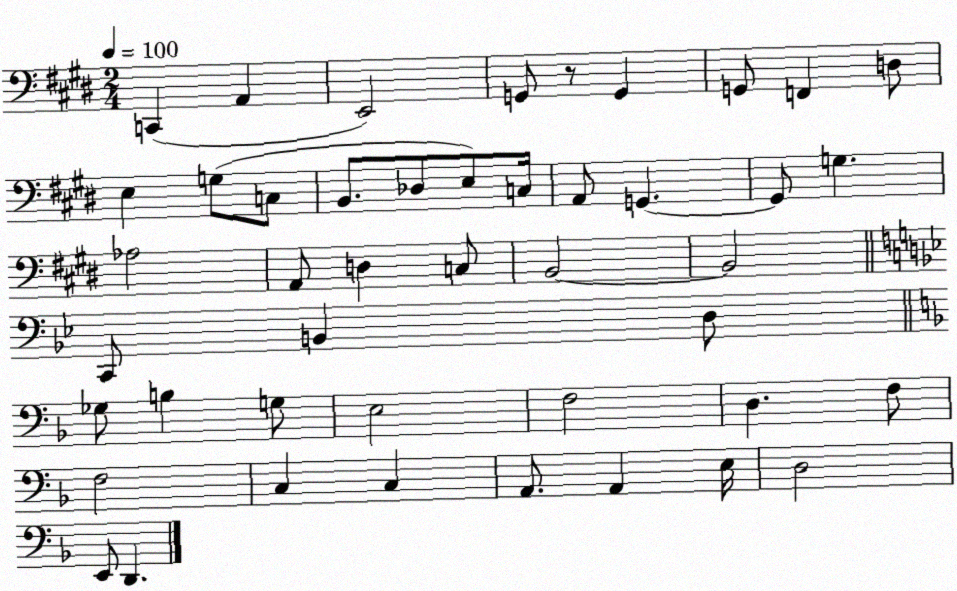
X:1
T:
M:2/4
L:1/8
Q:1/4=100
K:E clef=bass
(=C,,2 A,,2 | E,,4) | =G,, z =G,,2 | =G,, =F,,2 =D, |
E,2 (=G, =C, | B,,3/2 _D, E,) =C,/2 | A,, =G,,3- | =G,, =G,3 |
_A,4 | A,, =D,2 =C, | B,,4- | B,,4 ||
K:Gm clef=bass
C,, =B,,2 D, ||
K:F clef=bass
_G, =B,2 =G, | E,4 | F,4 | D,3 F, |
F,4 | C,2 C,2 | A,,3/2 A,,2 E,/2 | D,4 |
E,, D,,3 |]